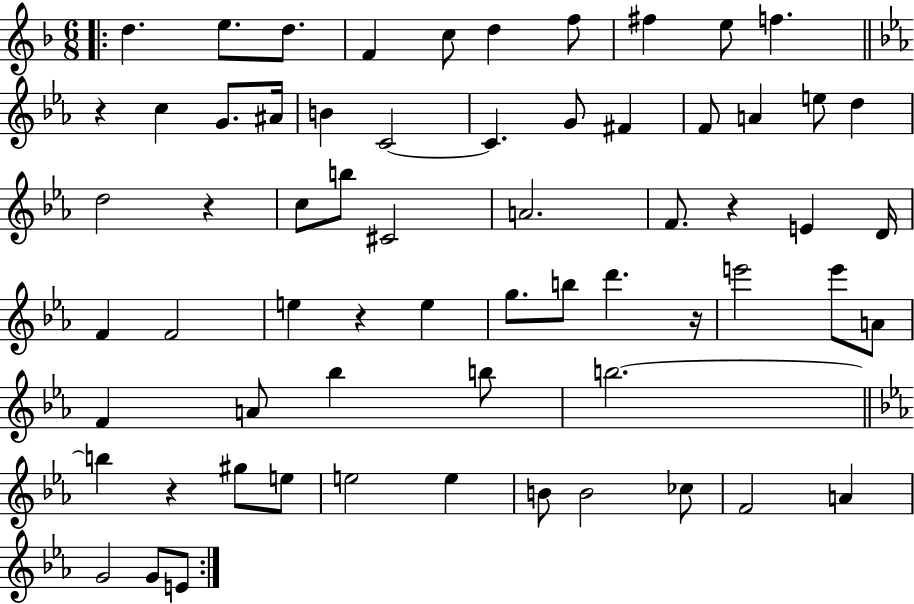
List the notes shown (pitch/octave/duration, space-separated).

D5/q. E5/e. D5/e. F4/q C5/e D5/q F5/e F#5/q E5/e F5/q. R/q C5/q G4/e. A#4/s B4/q C4/h C4/q. G4/e F#4/q F4/e A4/q E5/e D5/q D5/h R/q C5/e B5/e C#4/h A4/h. F4/e. R/q E4/q D4/s F4/q F4/h E5/q R/q E5/q G5/e. B5/e D6/q. R/s E6/h E6/e A4/e F4/q A4/e Bb5/q B5/e B5/h. B5/q R/q G#5/e E5/e E5/h E5/q B4/e B4/h Cb5/e F4/h A4/q G4/h G4/e E4/e